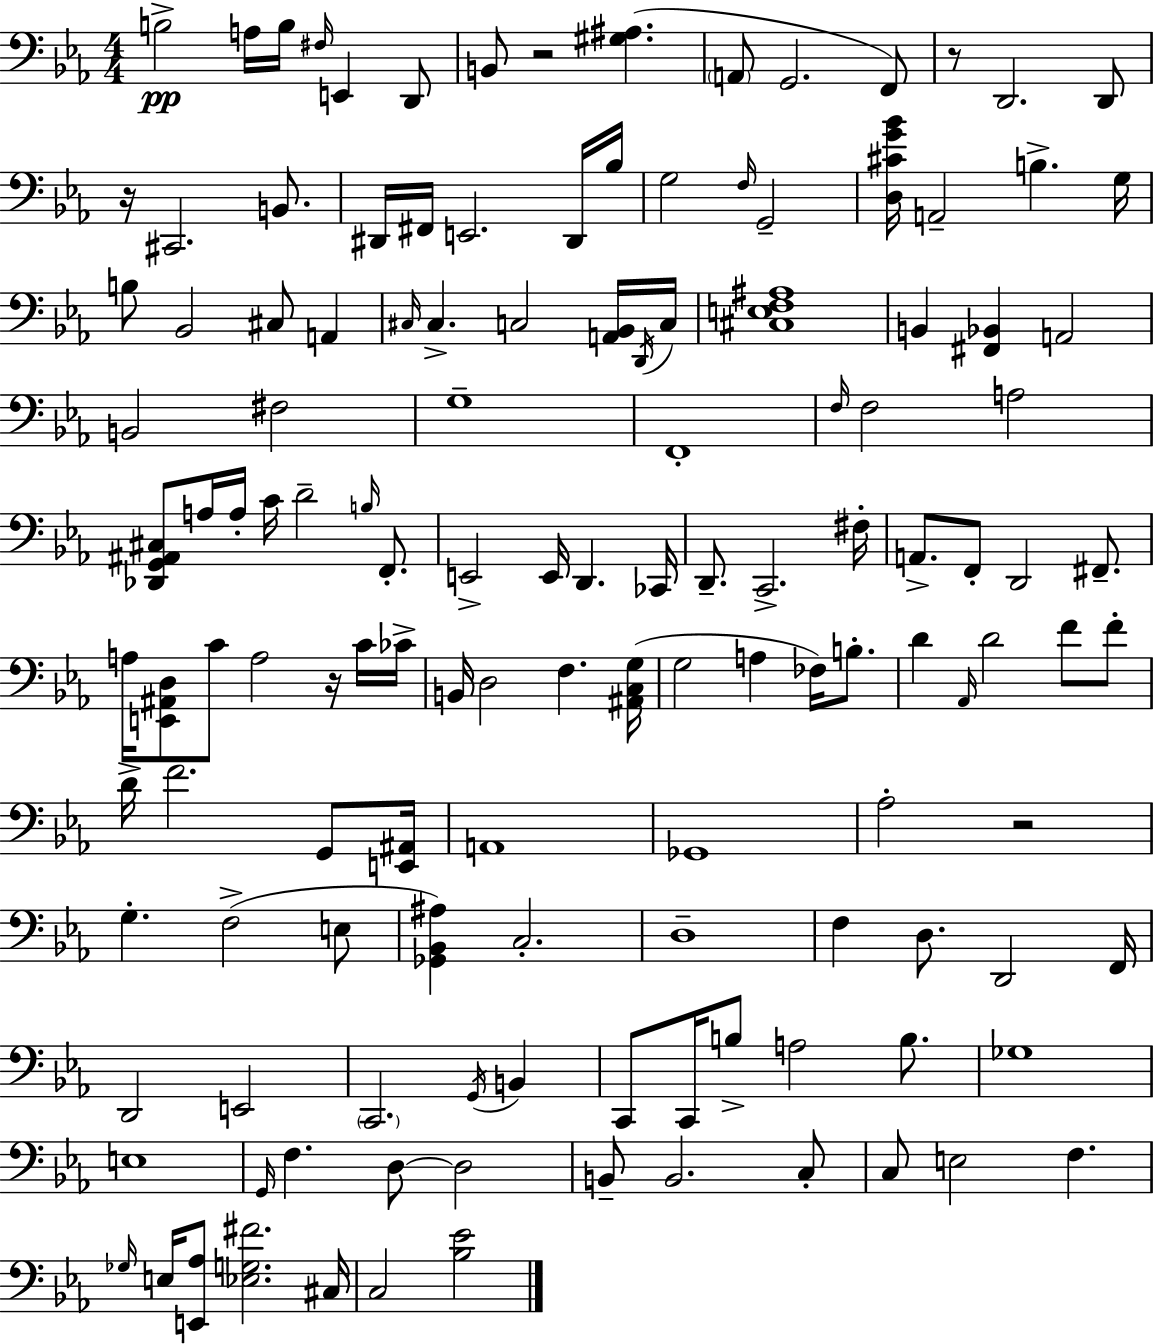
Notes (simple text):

B3/h A3/s B3/s {F#3/s} E2/q D2/e B2/e R/h [G#3,A#3]/q. A2/e G2/h. F2/e R/e D2/h. D2/e R/s C#2/h. B2/e. D#2/s F#2/s E2/h. D#2/s Bb3/s G3/h {F3/s} G2/h [D3,C#4,G4,Bb4]/s A2/h B3/q. G3/s B3/e Bb2/h C#3/e A2/q {C#3/s} C#3/q. C3/h [A2,Bb2]/s {D2/s} C3/s [C#3,E3,F3,A#3]/w B2/q [F#2,Bb2]/q A2/h B2/h F#3/h G3/w F2/w {F3/s} F3/h A3/h [Db2,G2,A#2,C#3]/e A3/s A3/s C4/s D4/h {B3/s} F2/e. E2/h E2/s D2/q. Cb2/s D2/e. C2/h. F#3/s A2/e. F2/e D2/h F#2/e. A3/s [E2,A#2,D3]/e C4/e A3/h R/s C4/s Cb4/s B2/s D3/h F3/q. [A#2,C3,G3]/s G3/h A3/q Fb3/s B3/e. D4/q {Ab2/s} D4/h F4/e F4/e D4/s F4/h. G2/e [E2,A#2]/s A2/w Gb2/w Ab3/h R/h G3/q. F3/h E3/e [Gb2,Bb2,A#3]/q C3/h. D3/w F3/q D3/e. D2/h F2/s D2/h E2/h C2/h. {G2/s} B2/q C2/e C2/s B3/e A3/h B3/e. Gb3/w E3/w {G2/s} F3/q. D3/e D3/h B2/e B2/h. C3/e C3/e E3/h F3/q. {Gb3/s} E3/s [E2,Ab3]/e [Eb3,G3,F#4]/h. C#3/s C3/h [Bb3,Eb4]/h